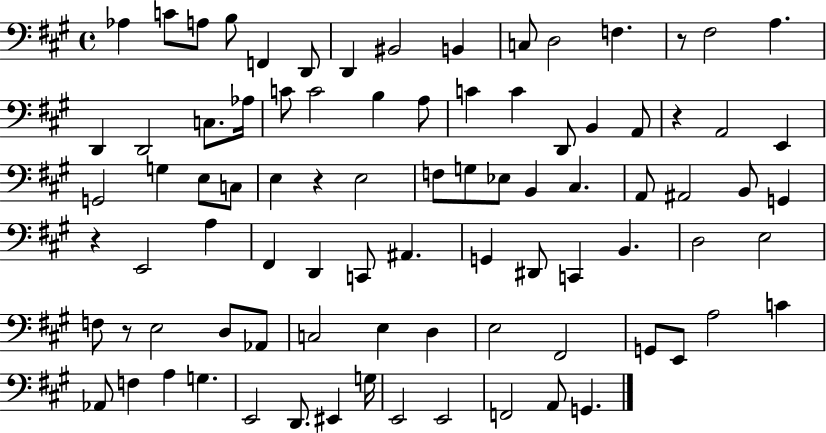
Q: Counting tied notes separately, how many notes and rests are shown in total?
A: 87